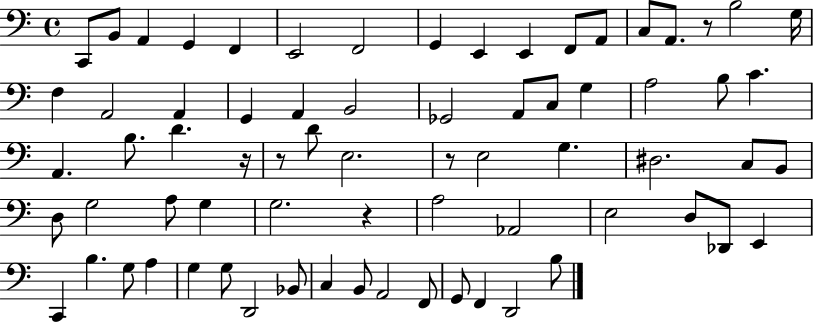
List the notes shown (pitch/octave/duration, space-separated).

C2/e B2/e A2/q G2/q F2/q E2/h F2/h G2/q E2/q E2/q F2/e A2/e C3/e A2/e. R/e B3/h G3/s F3/q A2/h A2/q G2/q A2/q B2/h Gb2/h A2/e C3/e G3/q A3/h B3/e C4/q. A2/q. B3/e. D4/q. R/s R/e D4/e E3/h. R/e E3/h G3/q. D#3/h. C3/e B2/e D3/e G3/h A3/e G3/q G3/h. R/q A3/h Ab2/h E3/h D3/e Db2/e E2/q C2/q B3/q. G3/e A3/q G3/q G3/e D2/h Bb2/e C3/q B2/e A2/h F2/e G2/e F2/q D2/h B3/e